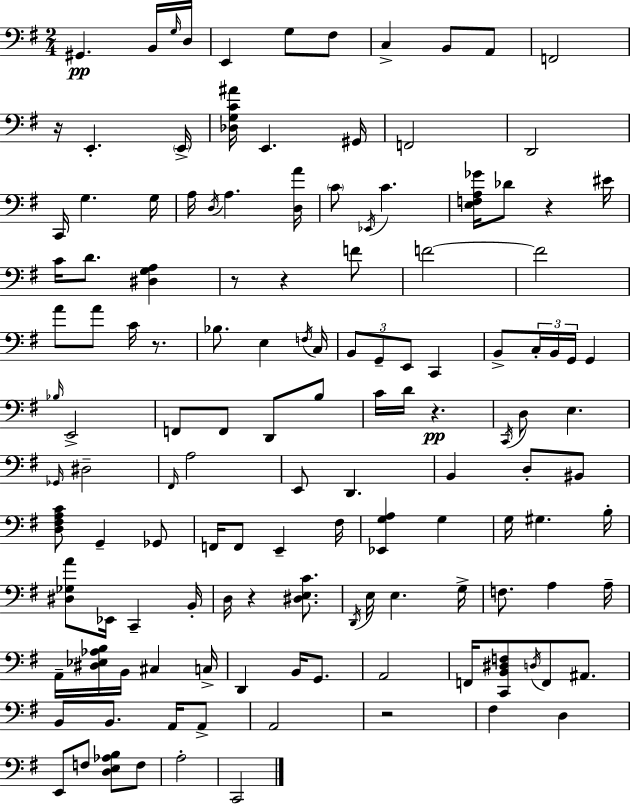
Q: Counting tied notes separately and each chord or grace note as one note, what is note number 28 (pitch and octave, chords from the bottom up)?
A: C4